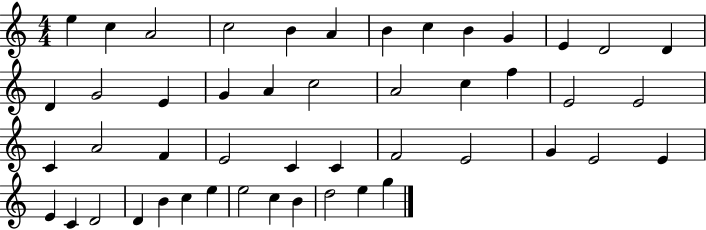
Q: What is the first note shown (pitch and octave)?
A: E5